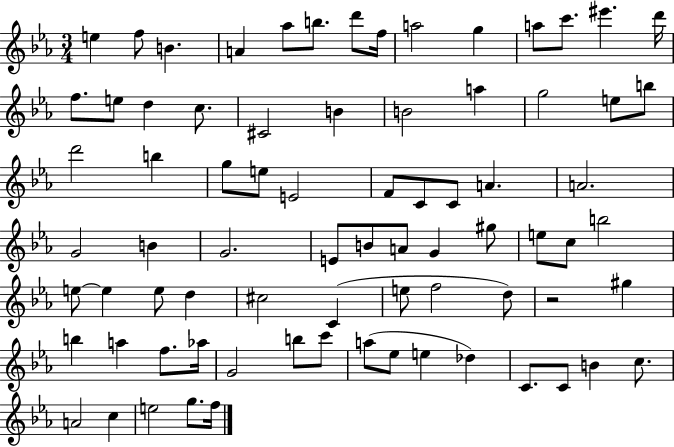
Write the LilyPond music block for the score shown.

{
  \clef treble
  \numericTimeSignature
  \time 3/4
  \key ees \major
  e''4 f''8 b'4. | a'4 aes''8 b''8. d'''8 f''16 | a''2 g''4 | a''8 c'''8. eis'''4. d'''16 | \break f''8. e''8 d''4 c''8. | cis'2 b'4 | b'2 a''4 | g''2 e''8 b''8 | \break d'''2 b''4 | g''8 e''8 e'2 | f'8 c'8 c'8 a'4. | a'2. | \break g'2 b'4 | g'2. | e'8 b'8 a'8 g'4 gis''8 | e''8 c''8 b''2 | \break e''8~ e''4 e''8 d''4 | cis''2 c'4( | e''8 f''2 d''8) | r2 gis''4 | \break b''4 a''4 f''8. aes''16 | g'2 b''8 c'''8 | a''8( ees''8 e''4 des''4) | c'8. c'8 b'4 c''8. | \break a'2 c''4 | e''2 g''8. f''16 | \bar "|."
}